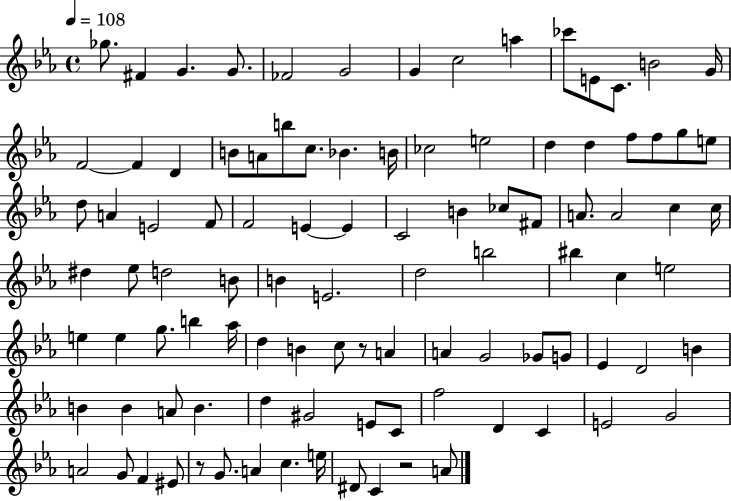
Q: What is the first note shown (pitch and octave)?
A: Gb5